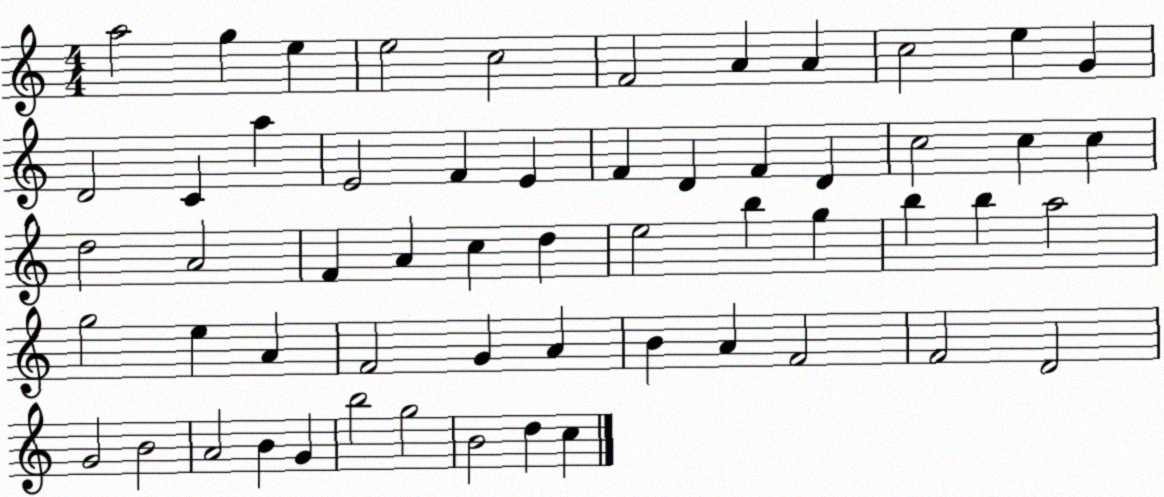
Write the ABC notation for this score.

X:1
T:
M:4/4
L:1/8
K:C
a4 g2 e2 | e4 c4 | F4 A2 A2 | c4 e2 G2 |
D4 C2 a2 | E4 F2 E2 | F2 D2 F2 D2 | c4 c2 c2 |
d4 A4 | F2 A2 c2 d2 | e4 b2 g2 | b2 b2 a4 |
g4 e2 A2 | F4 G2 A2 | B2 A2 F4 | F4 D4 |
G4 B4 | A4 B2 G2 | b4 g4 | B4 d2 c2 |]